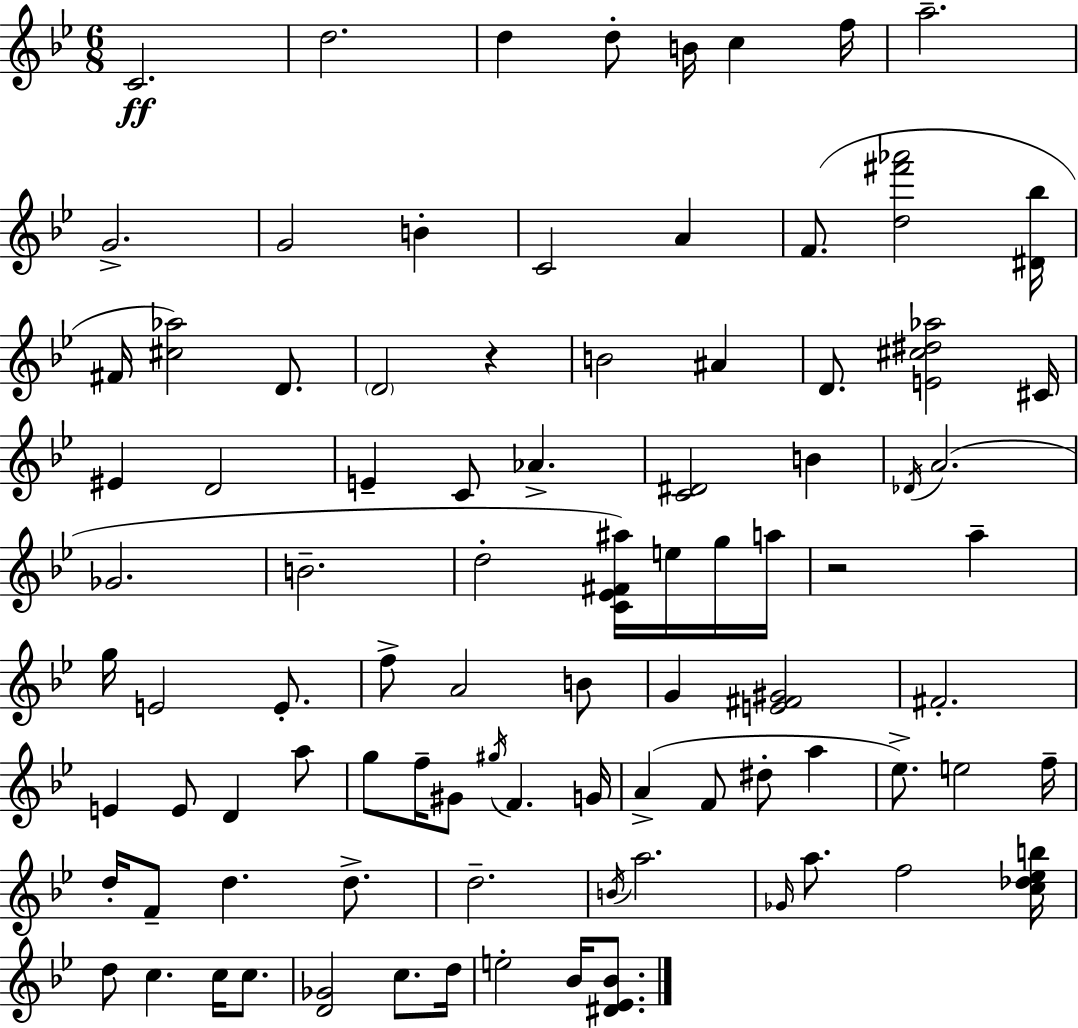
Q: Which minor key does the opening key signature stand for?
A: G minor